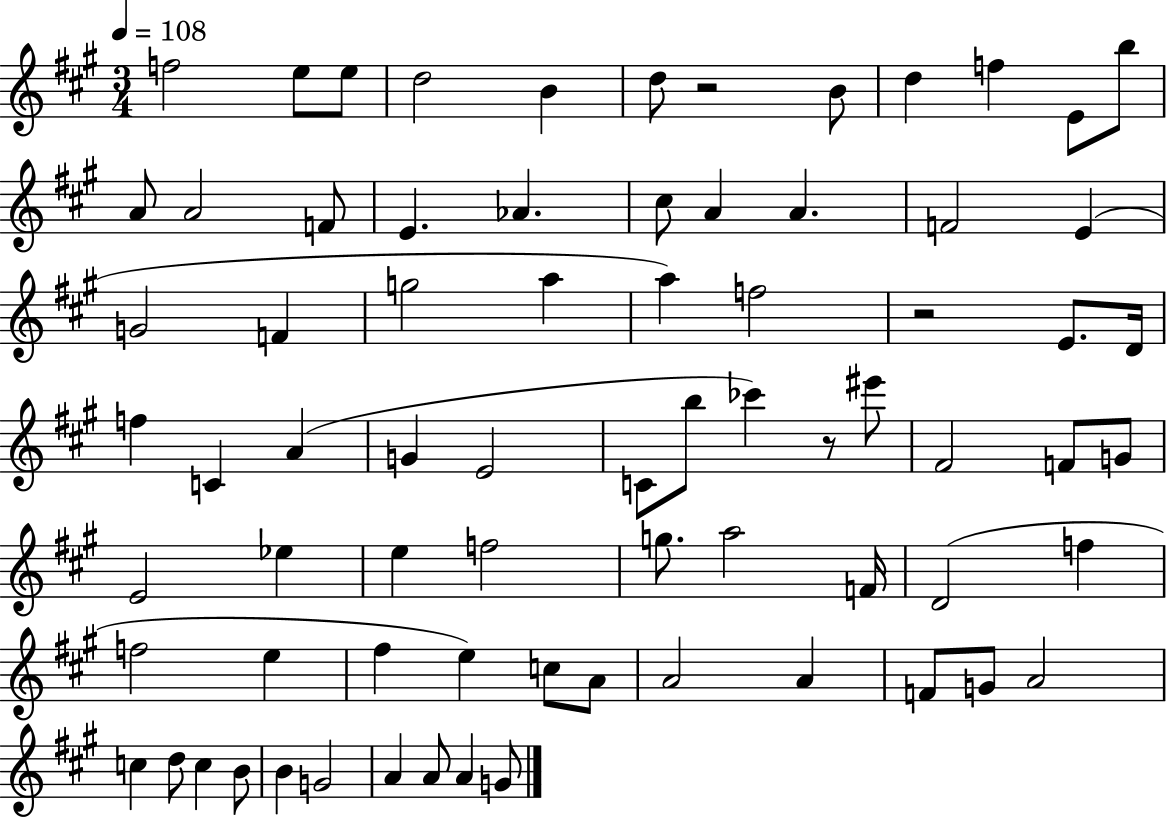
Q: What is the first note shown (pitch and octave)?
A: F5